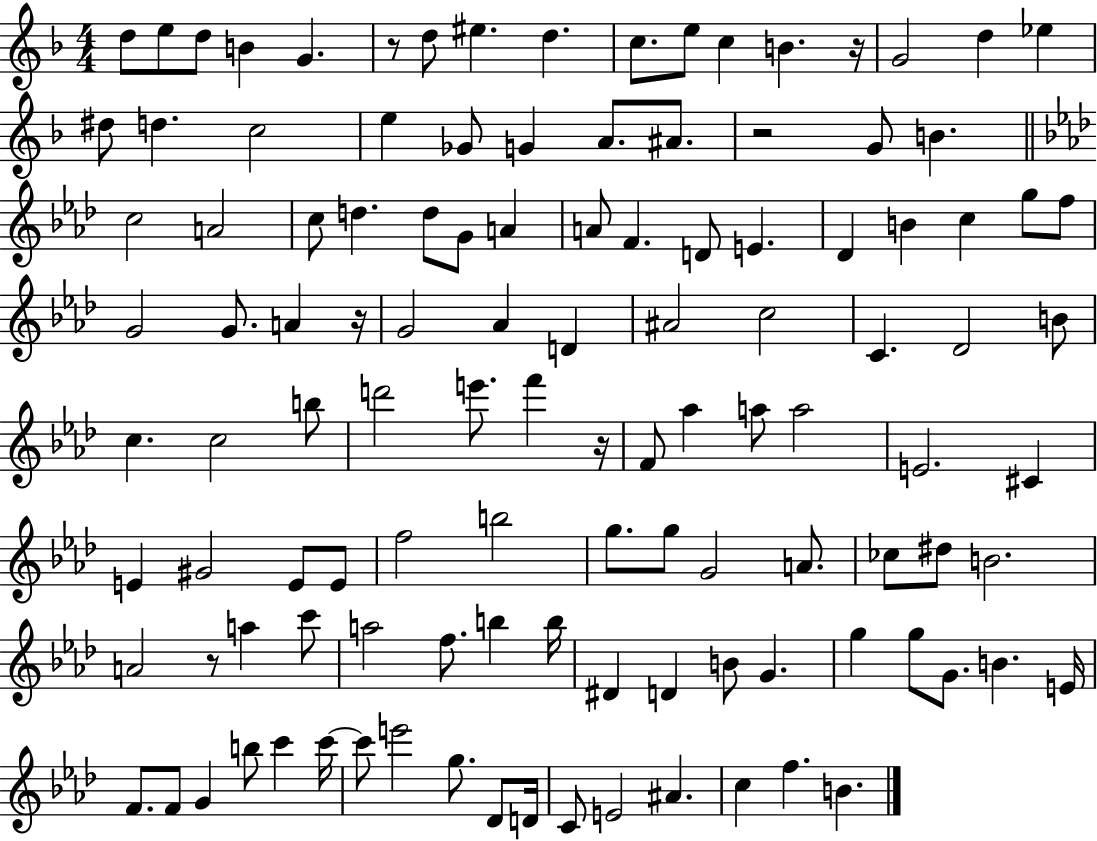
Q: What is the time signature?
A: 4/4